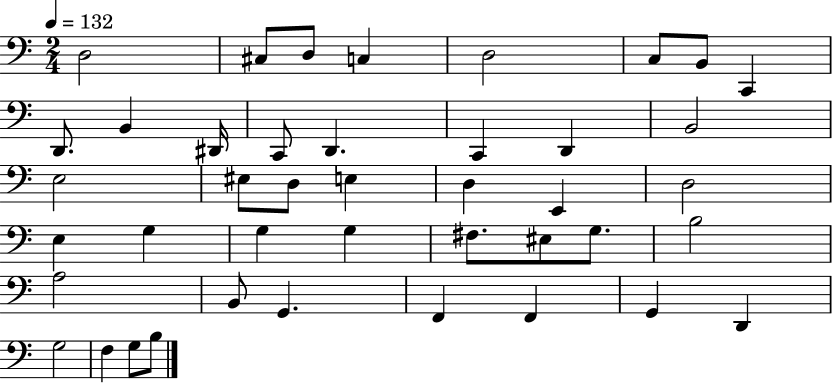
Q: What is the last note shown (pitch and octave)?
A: B3